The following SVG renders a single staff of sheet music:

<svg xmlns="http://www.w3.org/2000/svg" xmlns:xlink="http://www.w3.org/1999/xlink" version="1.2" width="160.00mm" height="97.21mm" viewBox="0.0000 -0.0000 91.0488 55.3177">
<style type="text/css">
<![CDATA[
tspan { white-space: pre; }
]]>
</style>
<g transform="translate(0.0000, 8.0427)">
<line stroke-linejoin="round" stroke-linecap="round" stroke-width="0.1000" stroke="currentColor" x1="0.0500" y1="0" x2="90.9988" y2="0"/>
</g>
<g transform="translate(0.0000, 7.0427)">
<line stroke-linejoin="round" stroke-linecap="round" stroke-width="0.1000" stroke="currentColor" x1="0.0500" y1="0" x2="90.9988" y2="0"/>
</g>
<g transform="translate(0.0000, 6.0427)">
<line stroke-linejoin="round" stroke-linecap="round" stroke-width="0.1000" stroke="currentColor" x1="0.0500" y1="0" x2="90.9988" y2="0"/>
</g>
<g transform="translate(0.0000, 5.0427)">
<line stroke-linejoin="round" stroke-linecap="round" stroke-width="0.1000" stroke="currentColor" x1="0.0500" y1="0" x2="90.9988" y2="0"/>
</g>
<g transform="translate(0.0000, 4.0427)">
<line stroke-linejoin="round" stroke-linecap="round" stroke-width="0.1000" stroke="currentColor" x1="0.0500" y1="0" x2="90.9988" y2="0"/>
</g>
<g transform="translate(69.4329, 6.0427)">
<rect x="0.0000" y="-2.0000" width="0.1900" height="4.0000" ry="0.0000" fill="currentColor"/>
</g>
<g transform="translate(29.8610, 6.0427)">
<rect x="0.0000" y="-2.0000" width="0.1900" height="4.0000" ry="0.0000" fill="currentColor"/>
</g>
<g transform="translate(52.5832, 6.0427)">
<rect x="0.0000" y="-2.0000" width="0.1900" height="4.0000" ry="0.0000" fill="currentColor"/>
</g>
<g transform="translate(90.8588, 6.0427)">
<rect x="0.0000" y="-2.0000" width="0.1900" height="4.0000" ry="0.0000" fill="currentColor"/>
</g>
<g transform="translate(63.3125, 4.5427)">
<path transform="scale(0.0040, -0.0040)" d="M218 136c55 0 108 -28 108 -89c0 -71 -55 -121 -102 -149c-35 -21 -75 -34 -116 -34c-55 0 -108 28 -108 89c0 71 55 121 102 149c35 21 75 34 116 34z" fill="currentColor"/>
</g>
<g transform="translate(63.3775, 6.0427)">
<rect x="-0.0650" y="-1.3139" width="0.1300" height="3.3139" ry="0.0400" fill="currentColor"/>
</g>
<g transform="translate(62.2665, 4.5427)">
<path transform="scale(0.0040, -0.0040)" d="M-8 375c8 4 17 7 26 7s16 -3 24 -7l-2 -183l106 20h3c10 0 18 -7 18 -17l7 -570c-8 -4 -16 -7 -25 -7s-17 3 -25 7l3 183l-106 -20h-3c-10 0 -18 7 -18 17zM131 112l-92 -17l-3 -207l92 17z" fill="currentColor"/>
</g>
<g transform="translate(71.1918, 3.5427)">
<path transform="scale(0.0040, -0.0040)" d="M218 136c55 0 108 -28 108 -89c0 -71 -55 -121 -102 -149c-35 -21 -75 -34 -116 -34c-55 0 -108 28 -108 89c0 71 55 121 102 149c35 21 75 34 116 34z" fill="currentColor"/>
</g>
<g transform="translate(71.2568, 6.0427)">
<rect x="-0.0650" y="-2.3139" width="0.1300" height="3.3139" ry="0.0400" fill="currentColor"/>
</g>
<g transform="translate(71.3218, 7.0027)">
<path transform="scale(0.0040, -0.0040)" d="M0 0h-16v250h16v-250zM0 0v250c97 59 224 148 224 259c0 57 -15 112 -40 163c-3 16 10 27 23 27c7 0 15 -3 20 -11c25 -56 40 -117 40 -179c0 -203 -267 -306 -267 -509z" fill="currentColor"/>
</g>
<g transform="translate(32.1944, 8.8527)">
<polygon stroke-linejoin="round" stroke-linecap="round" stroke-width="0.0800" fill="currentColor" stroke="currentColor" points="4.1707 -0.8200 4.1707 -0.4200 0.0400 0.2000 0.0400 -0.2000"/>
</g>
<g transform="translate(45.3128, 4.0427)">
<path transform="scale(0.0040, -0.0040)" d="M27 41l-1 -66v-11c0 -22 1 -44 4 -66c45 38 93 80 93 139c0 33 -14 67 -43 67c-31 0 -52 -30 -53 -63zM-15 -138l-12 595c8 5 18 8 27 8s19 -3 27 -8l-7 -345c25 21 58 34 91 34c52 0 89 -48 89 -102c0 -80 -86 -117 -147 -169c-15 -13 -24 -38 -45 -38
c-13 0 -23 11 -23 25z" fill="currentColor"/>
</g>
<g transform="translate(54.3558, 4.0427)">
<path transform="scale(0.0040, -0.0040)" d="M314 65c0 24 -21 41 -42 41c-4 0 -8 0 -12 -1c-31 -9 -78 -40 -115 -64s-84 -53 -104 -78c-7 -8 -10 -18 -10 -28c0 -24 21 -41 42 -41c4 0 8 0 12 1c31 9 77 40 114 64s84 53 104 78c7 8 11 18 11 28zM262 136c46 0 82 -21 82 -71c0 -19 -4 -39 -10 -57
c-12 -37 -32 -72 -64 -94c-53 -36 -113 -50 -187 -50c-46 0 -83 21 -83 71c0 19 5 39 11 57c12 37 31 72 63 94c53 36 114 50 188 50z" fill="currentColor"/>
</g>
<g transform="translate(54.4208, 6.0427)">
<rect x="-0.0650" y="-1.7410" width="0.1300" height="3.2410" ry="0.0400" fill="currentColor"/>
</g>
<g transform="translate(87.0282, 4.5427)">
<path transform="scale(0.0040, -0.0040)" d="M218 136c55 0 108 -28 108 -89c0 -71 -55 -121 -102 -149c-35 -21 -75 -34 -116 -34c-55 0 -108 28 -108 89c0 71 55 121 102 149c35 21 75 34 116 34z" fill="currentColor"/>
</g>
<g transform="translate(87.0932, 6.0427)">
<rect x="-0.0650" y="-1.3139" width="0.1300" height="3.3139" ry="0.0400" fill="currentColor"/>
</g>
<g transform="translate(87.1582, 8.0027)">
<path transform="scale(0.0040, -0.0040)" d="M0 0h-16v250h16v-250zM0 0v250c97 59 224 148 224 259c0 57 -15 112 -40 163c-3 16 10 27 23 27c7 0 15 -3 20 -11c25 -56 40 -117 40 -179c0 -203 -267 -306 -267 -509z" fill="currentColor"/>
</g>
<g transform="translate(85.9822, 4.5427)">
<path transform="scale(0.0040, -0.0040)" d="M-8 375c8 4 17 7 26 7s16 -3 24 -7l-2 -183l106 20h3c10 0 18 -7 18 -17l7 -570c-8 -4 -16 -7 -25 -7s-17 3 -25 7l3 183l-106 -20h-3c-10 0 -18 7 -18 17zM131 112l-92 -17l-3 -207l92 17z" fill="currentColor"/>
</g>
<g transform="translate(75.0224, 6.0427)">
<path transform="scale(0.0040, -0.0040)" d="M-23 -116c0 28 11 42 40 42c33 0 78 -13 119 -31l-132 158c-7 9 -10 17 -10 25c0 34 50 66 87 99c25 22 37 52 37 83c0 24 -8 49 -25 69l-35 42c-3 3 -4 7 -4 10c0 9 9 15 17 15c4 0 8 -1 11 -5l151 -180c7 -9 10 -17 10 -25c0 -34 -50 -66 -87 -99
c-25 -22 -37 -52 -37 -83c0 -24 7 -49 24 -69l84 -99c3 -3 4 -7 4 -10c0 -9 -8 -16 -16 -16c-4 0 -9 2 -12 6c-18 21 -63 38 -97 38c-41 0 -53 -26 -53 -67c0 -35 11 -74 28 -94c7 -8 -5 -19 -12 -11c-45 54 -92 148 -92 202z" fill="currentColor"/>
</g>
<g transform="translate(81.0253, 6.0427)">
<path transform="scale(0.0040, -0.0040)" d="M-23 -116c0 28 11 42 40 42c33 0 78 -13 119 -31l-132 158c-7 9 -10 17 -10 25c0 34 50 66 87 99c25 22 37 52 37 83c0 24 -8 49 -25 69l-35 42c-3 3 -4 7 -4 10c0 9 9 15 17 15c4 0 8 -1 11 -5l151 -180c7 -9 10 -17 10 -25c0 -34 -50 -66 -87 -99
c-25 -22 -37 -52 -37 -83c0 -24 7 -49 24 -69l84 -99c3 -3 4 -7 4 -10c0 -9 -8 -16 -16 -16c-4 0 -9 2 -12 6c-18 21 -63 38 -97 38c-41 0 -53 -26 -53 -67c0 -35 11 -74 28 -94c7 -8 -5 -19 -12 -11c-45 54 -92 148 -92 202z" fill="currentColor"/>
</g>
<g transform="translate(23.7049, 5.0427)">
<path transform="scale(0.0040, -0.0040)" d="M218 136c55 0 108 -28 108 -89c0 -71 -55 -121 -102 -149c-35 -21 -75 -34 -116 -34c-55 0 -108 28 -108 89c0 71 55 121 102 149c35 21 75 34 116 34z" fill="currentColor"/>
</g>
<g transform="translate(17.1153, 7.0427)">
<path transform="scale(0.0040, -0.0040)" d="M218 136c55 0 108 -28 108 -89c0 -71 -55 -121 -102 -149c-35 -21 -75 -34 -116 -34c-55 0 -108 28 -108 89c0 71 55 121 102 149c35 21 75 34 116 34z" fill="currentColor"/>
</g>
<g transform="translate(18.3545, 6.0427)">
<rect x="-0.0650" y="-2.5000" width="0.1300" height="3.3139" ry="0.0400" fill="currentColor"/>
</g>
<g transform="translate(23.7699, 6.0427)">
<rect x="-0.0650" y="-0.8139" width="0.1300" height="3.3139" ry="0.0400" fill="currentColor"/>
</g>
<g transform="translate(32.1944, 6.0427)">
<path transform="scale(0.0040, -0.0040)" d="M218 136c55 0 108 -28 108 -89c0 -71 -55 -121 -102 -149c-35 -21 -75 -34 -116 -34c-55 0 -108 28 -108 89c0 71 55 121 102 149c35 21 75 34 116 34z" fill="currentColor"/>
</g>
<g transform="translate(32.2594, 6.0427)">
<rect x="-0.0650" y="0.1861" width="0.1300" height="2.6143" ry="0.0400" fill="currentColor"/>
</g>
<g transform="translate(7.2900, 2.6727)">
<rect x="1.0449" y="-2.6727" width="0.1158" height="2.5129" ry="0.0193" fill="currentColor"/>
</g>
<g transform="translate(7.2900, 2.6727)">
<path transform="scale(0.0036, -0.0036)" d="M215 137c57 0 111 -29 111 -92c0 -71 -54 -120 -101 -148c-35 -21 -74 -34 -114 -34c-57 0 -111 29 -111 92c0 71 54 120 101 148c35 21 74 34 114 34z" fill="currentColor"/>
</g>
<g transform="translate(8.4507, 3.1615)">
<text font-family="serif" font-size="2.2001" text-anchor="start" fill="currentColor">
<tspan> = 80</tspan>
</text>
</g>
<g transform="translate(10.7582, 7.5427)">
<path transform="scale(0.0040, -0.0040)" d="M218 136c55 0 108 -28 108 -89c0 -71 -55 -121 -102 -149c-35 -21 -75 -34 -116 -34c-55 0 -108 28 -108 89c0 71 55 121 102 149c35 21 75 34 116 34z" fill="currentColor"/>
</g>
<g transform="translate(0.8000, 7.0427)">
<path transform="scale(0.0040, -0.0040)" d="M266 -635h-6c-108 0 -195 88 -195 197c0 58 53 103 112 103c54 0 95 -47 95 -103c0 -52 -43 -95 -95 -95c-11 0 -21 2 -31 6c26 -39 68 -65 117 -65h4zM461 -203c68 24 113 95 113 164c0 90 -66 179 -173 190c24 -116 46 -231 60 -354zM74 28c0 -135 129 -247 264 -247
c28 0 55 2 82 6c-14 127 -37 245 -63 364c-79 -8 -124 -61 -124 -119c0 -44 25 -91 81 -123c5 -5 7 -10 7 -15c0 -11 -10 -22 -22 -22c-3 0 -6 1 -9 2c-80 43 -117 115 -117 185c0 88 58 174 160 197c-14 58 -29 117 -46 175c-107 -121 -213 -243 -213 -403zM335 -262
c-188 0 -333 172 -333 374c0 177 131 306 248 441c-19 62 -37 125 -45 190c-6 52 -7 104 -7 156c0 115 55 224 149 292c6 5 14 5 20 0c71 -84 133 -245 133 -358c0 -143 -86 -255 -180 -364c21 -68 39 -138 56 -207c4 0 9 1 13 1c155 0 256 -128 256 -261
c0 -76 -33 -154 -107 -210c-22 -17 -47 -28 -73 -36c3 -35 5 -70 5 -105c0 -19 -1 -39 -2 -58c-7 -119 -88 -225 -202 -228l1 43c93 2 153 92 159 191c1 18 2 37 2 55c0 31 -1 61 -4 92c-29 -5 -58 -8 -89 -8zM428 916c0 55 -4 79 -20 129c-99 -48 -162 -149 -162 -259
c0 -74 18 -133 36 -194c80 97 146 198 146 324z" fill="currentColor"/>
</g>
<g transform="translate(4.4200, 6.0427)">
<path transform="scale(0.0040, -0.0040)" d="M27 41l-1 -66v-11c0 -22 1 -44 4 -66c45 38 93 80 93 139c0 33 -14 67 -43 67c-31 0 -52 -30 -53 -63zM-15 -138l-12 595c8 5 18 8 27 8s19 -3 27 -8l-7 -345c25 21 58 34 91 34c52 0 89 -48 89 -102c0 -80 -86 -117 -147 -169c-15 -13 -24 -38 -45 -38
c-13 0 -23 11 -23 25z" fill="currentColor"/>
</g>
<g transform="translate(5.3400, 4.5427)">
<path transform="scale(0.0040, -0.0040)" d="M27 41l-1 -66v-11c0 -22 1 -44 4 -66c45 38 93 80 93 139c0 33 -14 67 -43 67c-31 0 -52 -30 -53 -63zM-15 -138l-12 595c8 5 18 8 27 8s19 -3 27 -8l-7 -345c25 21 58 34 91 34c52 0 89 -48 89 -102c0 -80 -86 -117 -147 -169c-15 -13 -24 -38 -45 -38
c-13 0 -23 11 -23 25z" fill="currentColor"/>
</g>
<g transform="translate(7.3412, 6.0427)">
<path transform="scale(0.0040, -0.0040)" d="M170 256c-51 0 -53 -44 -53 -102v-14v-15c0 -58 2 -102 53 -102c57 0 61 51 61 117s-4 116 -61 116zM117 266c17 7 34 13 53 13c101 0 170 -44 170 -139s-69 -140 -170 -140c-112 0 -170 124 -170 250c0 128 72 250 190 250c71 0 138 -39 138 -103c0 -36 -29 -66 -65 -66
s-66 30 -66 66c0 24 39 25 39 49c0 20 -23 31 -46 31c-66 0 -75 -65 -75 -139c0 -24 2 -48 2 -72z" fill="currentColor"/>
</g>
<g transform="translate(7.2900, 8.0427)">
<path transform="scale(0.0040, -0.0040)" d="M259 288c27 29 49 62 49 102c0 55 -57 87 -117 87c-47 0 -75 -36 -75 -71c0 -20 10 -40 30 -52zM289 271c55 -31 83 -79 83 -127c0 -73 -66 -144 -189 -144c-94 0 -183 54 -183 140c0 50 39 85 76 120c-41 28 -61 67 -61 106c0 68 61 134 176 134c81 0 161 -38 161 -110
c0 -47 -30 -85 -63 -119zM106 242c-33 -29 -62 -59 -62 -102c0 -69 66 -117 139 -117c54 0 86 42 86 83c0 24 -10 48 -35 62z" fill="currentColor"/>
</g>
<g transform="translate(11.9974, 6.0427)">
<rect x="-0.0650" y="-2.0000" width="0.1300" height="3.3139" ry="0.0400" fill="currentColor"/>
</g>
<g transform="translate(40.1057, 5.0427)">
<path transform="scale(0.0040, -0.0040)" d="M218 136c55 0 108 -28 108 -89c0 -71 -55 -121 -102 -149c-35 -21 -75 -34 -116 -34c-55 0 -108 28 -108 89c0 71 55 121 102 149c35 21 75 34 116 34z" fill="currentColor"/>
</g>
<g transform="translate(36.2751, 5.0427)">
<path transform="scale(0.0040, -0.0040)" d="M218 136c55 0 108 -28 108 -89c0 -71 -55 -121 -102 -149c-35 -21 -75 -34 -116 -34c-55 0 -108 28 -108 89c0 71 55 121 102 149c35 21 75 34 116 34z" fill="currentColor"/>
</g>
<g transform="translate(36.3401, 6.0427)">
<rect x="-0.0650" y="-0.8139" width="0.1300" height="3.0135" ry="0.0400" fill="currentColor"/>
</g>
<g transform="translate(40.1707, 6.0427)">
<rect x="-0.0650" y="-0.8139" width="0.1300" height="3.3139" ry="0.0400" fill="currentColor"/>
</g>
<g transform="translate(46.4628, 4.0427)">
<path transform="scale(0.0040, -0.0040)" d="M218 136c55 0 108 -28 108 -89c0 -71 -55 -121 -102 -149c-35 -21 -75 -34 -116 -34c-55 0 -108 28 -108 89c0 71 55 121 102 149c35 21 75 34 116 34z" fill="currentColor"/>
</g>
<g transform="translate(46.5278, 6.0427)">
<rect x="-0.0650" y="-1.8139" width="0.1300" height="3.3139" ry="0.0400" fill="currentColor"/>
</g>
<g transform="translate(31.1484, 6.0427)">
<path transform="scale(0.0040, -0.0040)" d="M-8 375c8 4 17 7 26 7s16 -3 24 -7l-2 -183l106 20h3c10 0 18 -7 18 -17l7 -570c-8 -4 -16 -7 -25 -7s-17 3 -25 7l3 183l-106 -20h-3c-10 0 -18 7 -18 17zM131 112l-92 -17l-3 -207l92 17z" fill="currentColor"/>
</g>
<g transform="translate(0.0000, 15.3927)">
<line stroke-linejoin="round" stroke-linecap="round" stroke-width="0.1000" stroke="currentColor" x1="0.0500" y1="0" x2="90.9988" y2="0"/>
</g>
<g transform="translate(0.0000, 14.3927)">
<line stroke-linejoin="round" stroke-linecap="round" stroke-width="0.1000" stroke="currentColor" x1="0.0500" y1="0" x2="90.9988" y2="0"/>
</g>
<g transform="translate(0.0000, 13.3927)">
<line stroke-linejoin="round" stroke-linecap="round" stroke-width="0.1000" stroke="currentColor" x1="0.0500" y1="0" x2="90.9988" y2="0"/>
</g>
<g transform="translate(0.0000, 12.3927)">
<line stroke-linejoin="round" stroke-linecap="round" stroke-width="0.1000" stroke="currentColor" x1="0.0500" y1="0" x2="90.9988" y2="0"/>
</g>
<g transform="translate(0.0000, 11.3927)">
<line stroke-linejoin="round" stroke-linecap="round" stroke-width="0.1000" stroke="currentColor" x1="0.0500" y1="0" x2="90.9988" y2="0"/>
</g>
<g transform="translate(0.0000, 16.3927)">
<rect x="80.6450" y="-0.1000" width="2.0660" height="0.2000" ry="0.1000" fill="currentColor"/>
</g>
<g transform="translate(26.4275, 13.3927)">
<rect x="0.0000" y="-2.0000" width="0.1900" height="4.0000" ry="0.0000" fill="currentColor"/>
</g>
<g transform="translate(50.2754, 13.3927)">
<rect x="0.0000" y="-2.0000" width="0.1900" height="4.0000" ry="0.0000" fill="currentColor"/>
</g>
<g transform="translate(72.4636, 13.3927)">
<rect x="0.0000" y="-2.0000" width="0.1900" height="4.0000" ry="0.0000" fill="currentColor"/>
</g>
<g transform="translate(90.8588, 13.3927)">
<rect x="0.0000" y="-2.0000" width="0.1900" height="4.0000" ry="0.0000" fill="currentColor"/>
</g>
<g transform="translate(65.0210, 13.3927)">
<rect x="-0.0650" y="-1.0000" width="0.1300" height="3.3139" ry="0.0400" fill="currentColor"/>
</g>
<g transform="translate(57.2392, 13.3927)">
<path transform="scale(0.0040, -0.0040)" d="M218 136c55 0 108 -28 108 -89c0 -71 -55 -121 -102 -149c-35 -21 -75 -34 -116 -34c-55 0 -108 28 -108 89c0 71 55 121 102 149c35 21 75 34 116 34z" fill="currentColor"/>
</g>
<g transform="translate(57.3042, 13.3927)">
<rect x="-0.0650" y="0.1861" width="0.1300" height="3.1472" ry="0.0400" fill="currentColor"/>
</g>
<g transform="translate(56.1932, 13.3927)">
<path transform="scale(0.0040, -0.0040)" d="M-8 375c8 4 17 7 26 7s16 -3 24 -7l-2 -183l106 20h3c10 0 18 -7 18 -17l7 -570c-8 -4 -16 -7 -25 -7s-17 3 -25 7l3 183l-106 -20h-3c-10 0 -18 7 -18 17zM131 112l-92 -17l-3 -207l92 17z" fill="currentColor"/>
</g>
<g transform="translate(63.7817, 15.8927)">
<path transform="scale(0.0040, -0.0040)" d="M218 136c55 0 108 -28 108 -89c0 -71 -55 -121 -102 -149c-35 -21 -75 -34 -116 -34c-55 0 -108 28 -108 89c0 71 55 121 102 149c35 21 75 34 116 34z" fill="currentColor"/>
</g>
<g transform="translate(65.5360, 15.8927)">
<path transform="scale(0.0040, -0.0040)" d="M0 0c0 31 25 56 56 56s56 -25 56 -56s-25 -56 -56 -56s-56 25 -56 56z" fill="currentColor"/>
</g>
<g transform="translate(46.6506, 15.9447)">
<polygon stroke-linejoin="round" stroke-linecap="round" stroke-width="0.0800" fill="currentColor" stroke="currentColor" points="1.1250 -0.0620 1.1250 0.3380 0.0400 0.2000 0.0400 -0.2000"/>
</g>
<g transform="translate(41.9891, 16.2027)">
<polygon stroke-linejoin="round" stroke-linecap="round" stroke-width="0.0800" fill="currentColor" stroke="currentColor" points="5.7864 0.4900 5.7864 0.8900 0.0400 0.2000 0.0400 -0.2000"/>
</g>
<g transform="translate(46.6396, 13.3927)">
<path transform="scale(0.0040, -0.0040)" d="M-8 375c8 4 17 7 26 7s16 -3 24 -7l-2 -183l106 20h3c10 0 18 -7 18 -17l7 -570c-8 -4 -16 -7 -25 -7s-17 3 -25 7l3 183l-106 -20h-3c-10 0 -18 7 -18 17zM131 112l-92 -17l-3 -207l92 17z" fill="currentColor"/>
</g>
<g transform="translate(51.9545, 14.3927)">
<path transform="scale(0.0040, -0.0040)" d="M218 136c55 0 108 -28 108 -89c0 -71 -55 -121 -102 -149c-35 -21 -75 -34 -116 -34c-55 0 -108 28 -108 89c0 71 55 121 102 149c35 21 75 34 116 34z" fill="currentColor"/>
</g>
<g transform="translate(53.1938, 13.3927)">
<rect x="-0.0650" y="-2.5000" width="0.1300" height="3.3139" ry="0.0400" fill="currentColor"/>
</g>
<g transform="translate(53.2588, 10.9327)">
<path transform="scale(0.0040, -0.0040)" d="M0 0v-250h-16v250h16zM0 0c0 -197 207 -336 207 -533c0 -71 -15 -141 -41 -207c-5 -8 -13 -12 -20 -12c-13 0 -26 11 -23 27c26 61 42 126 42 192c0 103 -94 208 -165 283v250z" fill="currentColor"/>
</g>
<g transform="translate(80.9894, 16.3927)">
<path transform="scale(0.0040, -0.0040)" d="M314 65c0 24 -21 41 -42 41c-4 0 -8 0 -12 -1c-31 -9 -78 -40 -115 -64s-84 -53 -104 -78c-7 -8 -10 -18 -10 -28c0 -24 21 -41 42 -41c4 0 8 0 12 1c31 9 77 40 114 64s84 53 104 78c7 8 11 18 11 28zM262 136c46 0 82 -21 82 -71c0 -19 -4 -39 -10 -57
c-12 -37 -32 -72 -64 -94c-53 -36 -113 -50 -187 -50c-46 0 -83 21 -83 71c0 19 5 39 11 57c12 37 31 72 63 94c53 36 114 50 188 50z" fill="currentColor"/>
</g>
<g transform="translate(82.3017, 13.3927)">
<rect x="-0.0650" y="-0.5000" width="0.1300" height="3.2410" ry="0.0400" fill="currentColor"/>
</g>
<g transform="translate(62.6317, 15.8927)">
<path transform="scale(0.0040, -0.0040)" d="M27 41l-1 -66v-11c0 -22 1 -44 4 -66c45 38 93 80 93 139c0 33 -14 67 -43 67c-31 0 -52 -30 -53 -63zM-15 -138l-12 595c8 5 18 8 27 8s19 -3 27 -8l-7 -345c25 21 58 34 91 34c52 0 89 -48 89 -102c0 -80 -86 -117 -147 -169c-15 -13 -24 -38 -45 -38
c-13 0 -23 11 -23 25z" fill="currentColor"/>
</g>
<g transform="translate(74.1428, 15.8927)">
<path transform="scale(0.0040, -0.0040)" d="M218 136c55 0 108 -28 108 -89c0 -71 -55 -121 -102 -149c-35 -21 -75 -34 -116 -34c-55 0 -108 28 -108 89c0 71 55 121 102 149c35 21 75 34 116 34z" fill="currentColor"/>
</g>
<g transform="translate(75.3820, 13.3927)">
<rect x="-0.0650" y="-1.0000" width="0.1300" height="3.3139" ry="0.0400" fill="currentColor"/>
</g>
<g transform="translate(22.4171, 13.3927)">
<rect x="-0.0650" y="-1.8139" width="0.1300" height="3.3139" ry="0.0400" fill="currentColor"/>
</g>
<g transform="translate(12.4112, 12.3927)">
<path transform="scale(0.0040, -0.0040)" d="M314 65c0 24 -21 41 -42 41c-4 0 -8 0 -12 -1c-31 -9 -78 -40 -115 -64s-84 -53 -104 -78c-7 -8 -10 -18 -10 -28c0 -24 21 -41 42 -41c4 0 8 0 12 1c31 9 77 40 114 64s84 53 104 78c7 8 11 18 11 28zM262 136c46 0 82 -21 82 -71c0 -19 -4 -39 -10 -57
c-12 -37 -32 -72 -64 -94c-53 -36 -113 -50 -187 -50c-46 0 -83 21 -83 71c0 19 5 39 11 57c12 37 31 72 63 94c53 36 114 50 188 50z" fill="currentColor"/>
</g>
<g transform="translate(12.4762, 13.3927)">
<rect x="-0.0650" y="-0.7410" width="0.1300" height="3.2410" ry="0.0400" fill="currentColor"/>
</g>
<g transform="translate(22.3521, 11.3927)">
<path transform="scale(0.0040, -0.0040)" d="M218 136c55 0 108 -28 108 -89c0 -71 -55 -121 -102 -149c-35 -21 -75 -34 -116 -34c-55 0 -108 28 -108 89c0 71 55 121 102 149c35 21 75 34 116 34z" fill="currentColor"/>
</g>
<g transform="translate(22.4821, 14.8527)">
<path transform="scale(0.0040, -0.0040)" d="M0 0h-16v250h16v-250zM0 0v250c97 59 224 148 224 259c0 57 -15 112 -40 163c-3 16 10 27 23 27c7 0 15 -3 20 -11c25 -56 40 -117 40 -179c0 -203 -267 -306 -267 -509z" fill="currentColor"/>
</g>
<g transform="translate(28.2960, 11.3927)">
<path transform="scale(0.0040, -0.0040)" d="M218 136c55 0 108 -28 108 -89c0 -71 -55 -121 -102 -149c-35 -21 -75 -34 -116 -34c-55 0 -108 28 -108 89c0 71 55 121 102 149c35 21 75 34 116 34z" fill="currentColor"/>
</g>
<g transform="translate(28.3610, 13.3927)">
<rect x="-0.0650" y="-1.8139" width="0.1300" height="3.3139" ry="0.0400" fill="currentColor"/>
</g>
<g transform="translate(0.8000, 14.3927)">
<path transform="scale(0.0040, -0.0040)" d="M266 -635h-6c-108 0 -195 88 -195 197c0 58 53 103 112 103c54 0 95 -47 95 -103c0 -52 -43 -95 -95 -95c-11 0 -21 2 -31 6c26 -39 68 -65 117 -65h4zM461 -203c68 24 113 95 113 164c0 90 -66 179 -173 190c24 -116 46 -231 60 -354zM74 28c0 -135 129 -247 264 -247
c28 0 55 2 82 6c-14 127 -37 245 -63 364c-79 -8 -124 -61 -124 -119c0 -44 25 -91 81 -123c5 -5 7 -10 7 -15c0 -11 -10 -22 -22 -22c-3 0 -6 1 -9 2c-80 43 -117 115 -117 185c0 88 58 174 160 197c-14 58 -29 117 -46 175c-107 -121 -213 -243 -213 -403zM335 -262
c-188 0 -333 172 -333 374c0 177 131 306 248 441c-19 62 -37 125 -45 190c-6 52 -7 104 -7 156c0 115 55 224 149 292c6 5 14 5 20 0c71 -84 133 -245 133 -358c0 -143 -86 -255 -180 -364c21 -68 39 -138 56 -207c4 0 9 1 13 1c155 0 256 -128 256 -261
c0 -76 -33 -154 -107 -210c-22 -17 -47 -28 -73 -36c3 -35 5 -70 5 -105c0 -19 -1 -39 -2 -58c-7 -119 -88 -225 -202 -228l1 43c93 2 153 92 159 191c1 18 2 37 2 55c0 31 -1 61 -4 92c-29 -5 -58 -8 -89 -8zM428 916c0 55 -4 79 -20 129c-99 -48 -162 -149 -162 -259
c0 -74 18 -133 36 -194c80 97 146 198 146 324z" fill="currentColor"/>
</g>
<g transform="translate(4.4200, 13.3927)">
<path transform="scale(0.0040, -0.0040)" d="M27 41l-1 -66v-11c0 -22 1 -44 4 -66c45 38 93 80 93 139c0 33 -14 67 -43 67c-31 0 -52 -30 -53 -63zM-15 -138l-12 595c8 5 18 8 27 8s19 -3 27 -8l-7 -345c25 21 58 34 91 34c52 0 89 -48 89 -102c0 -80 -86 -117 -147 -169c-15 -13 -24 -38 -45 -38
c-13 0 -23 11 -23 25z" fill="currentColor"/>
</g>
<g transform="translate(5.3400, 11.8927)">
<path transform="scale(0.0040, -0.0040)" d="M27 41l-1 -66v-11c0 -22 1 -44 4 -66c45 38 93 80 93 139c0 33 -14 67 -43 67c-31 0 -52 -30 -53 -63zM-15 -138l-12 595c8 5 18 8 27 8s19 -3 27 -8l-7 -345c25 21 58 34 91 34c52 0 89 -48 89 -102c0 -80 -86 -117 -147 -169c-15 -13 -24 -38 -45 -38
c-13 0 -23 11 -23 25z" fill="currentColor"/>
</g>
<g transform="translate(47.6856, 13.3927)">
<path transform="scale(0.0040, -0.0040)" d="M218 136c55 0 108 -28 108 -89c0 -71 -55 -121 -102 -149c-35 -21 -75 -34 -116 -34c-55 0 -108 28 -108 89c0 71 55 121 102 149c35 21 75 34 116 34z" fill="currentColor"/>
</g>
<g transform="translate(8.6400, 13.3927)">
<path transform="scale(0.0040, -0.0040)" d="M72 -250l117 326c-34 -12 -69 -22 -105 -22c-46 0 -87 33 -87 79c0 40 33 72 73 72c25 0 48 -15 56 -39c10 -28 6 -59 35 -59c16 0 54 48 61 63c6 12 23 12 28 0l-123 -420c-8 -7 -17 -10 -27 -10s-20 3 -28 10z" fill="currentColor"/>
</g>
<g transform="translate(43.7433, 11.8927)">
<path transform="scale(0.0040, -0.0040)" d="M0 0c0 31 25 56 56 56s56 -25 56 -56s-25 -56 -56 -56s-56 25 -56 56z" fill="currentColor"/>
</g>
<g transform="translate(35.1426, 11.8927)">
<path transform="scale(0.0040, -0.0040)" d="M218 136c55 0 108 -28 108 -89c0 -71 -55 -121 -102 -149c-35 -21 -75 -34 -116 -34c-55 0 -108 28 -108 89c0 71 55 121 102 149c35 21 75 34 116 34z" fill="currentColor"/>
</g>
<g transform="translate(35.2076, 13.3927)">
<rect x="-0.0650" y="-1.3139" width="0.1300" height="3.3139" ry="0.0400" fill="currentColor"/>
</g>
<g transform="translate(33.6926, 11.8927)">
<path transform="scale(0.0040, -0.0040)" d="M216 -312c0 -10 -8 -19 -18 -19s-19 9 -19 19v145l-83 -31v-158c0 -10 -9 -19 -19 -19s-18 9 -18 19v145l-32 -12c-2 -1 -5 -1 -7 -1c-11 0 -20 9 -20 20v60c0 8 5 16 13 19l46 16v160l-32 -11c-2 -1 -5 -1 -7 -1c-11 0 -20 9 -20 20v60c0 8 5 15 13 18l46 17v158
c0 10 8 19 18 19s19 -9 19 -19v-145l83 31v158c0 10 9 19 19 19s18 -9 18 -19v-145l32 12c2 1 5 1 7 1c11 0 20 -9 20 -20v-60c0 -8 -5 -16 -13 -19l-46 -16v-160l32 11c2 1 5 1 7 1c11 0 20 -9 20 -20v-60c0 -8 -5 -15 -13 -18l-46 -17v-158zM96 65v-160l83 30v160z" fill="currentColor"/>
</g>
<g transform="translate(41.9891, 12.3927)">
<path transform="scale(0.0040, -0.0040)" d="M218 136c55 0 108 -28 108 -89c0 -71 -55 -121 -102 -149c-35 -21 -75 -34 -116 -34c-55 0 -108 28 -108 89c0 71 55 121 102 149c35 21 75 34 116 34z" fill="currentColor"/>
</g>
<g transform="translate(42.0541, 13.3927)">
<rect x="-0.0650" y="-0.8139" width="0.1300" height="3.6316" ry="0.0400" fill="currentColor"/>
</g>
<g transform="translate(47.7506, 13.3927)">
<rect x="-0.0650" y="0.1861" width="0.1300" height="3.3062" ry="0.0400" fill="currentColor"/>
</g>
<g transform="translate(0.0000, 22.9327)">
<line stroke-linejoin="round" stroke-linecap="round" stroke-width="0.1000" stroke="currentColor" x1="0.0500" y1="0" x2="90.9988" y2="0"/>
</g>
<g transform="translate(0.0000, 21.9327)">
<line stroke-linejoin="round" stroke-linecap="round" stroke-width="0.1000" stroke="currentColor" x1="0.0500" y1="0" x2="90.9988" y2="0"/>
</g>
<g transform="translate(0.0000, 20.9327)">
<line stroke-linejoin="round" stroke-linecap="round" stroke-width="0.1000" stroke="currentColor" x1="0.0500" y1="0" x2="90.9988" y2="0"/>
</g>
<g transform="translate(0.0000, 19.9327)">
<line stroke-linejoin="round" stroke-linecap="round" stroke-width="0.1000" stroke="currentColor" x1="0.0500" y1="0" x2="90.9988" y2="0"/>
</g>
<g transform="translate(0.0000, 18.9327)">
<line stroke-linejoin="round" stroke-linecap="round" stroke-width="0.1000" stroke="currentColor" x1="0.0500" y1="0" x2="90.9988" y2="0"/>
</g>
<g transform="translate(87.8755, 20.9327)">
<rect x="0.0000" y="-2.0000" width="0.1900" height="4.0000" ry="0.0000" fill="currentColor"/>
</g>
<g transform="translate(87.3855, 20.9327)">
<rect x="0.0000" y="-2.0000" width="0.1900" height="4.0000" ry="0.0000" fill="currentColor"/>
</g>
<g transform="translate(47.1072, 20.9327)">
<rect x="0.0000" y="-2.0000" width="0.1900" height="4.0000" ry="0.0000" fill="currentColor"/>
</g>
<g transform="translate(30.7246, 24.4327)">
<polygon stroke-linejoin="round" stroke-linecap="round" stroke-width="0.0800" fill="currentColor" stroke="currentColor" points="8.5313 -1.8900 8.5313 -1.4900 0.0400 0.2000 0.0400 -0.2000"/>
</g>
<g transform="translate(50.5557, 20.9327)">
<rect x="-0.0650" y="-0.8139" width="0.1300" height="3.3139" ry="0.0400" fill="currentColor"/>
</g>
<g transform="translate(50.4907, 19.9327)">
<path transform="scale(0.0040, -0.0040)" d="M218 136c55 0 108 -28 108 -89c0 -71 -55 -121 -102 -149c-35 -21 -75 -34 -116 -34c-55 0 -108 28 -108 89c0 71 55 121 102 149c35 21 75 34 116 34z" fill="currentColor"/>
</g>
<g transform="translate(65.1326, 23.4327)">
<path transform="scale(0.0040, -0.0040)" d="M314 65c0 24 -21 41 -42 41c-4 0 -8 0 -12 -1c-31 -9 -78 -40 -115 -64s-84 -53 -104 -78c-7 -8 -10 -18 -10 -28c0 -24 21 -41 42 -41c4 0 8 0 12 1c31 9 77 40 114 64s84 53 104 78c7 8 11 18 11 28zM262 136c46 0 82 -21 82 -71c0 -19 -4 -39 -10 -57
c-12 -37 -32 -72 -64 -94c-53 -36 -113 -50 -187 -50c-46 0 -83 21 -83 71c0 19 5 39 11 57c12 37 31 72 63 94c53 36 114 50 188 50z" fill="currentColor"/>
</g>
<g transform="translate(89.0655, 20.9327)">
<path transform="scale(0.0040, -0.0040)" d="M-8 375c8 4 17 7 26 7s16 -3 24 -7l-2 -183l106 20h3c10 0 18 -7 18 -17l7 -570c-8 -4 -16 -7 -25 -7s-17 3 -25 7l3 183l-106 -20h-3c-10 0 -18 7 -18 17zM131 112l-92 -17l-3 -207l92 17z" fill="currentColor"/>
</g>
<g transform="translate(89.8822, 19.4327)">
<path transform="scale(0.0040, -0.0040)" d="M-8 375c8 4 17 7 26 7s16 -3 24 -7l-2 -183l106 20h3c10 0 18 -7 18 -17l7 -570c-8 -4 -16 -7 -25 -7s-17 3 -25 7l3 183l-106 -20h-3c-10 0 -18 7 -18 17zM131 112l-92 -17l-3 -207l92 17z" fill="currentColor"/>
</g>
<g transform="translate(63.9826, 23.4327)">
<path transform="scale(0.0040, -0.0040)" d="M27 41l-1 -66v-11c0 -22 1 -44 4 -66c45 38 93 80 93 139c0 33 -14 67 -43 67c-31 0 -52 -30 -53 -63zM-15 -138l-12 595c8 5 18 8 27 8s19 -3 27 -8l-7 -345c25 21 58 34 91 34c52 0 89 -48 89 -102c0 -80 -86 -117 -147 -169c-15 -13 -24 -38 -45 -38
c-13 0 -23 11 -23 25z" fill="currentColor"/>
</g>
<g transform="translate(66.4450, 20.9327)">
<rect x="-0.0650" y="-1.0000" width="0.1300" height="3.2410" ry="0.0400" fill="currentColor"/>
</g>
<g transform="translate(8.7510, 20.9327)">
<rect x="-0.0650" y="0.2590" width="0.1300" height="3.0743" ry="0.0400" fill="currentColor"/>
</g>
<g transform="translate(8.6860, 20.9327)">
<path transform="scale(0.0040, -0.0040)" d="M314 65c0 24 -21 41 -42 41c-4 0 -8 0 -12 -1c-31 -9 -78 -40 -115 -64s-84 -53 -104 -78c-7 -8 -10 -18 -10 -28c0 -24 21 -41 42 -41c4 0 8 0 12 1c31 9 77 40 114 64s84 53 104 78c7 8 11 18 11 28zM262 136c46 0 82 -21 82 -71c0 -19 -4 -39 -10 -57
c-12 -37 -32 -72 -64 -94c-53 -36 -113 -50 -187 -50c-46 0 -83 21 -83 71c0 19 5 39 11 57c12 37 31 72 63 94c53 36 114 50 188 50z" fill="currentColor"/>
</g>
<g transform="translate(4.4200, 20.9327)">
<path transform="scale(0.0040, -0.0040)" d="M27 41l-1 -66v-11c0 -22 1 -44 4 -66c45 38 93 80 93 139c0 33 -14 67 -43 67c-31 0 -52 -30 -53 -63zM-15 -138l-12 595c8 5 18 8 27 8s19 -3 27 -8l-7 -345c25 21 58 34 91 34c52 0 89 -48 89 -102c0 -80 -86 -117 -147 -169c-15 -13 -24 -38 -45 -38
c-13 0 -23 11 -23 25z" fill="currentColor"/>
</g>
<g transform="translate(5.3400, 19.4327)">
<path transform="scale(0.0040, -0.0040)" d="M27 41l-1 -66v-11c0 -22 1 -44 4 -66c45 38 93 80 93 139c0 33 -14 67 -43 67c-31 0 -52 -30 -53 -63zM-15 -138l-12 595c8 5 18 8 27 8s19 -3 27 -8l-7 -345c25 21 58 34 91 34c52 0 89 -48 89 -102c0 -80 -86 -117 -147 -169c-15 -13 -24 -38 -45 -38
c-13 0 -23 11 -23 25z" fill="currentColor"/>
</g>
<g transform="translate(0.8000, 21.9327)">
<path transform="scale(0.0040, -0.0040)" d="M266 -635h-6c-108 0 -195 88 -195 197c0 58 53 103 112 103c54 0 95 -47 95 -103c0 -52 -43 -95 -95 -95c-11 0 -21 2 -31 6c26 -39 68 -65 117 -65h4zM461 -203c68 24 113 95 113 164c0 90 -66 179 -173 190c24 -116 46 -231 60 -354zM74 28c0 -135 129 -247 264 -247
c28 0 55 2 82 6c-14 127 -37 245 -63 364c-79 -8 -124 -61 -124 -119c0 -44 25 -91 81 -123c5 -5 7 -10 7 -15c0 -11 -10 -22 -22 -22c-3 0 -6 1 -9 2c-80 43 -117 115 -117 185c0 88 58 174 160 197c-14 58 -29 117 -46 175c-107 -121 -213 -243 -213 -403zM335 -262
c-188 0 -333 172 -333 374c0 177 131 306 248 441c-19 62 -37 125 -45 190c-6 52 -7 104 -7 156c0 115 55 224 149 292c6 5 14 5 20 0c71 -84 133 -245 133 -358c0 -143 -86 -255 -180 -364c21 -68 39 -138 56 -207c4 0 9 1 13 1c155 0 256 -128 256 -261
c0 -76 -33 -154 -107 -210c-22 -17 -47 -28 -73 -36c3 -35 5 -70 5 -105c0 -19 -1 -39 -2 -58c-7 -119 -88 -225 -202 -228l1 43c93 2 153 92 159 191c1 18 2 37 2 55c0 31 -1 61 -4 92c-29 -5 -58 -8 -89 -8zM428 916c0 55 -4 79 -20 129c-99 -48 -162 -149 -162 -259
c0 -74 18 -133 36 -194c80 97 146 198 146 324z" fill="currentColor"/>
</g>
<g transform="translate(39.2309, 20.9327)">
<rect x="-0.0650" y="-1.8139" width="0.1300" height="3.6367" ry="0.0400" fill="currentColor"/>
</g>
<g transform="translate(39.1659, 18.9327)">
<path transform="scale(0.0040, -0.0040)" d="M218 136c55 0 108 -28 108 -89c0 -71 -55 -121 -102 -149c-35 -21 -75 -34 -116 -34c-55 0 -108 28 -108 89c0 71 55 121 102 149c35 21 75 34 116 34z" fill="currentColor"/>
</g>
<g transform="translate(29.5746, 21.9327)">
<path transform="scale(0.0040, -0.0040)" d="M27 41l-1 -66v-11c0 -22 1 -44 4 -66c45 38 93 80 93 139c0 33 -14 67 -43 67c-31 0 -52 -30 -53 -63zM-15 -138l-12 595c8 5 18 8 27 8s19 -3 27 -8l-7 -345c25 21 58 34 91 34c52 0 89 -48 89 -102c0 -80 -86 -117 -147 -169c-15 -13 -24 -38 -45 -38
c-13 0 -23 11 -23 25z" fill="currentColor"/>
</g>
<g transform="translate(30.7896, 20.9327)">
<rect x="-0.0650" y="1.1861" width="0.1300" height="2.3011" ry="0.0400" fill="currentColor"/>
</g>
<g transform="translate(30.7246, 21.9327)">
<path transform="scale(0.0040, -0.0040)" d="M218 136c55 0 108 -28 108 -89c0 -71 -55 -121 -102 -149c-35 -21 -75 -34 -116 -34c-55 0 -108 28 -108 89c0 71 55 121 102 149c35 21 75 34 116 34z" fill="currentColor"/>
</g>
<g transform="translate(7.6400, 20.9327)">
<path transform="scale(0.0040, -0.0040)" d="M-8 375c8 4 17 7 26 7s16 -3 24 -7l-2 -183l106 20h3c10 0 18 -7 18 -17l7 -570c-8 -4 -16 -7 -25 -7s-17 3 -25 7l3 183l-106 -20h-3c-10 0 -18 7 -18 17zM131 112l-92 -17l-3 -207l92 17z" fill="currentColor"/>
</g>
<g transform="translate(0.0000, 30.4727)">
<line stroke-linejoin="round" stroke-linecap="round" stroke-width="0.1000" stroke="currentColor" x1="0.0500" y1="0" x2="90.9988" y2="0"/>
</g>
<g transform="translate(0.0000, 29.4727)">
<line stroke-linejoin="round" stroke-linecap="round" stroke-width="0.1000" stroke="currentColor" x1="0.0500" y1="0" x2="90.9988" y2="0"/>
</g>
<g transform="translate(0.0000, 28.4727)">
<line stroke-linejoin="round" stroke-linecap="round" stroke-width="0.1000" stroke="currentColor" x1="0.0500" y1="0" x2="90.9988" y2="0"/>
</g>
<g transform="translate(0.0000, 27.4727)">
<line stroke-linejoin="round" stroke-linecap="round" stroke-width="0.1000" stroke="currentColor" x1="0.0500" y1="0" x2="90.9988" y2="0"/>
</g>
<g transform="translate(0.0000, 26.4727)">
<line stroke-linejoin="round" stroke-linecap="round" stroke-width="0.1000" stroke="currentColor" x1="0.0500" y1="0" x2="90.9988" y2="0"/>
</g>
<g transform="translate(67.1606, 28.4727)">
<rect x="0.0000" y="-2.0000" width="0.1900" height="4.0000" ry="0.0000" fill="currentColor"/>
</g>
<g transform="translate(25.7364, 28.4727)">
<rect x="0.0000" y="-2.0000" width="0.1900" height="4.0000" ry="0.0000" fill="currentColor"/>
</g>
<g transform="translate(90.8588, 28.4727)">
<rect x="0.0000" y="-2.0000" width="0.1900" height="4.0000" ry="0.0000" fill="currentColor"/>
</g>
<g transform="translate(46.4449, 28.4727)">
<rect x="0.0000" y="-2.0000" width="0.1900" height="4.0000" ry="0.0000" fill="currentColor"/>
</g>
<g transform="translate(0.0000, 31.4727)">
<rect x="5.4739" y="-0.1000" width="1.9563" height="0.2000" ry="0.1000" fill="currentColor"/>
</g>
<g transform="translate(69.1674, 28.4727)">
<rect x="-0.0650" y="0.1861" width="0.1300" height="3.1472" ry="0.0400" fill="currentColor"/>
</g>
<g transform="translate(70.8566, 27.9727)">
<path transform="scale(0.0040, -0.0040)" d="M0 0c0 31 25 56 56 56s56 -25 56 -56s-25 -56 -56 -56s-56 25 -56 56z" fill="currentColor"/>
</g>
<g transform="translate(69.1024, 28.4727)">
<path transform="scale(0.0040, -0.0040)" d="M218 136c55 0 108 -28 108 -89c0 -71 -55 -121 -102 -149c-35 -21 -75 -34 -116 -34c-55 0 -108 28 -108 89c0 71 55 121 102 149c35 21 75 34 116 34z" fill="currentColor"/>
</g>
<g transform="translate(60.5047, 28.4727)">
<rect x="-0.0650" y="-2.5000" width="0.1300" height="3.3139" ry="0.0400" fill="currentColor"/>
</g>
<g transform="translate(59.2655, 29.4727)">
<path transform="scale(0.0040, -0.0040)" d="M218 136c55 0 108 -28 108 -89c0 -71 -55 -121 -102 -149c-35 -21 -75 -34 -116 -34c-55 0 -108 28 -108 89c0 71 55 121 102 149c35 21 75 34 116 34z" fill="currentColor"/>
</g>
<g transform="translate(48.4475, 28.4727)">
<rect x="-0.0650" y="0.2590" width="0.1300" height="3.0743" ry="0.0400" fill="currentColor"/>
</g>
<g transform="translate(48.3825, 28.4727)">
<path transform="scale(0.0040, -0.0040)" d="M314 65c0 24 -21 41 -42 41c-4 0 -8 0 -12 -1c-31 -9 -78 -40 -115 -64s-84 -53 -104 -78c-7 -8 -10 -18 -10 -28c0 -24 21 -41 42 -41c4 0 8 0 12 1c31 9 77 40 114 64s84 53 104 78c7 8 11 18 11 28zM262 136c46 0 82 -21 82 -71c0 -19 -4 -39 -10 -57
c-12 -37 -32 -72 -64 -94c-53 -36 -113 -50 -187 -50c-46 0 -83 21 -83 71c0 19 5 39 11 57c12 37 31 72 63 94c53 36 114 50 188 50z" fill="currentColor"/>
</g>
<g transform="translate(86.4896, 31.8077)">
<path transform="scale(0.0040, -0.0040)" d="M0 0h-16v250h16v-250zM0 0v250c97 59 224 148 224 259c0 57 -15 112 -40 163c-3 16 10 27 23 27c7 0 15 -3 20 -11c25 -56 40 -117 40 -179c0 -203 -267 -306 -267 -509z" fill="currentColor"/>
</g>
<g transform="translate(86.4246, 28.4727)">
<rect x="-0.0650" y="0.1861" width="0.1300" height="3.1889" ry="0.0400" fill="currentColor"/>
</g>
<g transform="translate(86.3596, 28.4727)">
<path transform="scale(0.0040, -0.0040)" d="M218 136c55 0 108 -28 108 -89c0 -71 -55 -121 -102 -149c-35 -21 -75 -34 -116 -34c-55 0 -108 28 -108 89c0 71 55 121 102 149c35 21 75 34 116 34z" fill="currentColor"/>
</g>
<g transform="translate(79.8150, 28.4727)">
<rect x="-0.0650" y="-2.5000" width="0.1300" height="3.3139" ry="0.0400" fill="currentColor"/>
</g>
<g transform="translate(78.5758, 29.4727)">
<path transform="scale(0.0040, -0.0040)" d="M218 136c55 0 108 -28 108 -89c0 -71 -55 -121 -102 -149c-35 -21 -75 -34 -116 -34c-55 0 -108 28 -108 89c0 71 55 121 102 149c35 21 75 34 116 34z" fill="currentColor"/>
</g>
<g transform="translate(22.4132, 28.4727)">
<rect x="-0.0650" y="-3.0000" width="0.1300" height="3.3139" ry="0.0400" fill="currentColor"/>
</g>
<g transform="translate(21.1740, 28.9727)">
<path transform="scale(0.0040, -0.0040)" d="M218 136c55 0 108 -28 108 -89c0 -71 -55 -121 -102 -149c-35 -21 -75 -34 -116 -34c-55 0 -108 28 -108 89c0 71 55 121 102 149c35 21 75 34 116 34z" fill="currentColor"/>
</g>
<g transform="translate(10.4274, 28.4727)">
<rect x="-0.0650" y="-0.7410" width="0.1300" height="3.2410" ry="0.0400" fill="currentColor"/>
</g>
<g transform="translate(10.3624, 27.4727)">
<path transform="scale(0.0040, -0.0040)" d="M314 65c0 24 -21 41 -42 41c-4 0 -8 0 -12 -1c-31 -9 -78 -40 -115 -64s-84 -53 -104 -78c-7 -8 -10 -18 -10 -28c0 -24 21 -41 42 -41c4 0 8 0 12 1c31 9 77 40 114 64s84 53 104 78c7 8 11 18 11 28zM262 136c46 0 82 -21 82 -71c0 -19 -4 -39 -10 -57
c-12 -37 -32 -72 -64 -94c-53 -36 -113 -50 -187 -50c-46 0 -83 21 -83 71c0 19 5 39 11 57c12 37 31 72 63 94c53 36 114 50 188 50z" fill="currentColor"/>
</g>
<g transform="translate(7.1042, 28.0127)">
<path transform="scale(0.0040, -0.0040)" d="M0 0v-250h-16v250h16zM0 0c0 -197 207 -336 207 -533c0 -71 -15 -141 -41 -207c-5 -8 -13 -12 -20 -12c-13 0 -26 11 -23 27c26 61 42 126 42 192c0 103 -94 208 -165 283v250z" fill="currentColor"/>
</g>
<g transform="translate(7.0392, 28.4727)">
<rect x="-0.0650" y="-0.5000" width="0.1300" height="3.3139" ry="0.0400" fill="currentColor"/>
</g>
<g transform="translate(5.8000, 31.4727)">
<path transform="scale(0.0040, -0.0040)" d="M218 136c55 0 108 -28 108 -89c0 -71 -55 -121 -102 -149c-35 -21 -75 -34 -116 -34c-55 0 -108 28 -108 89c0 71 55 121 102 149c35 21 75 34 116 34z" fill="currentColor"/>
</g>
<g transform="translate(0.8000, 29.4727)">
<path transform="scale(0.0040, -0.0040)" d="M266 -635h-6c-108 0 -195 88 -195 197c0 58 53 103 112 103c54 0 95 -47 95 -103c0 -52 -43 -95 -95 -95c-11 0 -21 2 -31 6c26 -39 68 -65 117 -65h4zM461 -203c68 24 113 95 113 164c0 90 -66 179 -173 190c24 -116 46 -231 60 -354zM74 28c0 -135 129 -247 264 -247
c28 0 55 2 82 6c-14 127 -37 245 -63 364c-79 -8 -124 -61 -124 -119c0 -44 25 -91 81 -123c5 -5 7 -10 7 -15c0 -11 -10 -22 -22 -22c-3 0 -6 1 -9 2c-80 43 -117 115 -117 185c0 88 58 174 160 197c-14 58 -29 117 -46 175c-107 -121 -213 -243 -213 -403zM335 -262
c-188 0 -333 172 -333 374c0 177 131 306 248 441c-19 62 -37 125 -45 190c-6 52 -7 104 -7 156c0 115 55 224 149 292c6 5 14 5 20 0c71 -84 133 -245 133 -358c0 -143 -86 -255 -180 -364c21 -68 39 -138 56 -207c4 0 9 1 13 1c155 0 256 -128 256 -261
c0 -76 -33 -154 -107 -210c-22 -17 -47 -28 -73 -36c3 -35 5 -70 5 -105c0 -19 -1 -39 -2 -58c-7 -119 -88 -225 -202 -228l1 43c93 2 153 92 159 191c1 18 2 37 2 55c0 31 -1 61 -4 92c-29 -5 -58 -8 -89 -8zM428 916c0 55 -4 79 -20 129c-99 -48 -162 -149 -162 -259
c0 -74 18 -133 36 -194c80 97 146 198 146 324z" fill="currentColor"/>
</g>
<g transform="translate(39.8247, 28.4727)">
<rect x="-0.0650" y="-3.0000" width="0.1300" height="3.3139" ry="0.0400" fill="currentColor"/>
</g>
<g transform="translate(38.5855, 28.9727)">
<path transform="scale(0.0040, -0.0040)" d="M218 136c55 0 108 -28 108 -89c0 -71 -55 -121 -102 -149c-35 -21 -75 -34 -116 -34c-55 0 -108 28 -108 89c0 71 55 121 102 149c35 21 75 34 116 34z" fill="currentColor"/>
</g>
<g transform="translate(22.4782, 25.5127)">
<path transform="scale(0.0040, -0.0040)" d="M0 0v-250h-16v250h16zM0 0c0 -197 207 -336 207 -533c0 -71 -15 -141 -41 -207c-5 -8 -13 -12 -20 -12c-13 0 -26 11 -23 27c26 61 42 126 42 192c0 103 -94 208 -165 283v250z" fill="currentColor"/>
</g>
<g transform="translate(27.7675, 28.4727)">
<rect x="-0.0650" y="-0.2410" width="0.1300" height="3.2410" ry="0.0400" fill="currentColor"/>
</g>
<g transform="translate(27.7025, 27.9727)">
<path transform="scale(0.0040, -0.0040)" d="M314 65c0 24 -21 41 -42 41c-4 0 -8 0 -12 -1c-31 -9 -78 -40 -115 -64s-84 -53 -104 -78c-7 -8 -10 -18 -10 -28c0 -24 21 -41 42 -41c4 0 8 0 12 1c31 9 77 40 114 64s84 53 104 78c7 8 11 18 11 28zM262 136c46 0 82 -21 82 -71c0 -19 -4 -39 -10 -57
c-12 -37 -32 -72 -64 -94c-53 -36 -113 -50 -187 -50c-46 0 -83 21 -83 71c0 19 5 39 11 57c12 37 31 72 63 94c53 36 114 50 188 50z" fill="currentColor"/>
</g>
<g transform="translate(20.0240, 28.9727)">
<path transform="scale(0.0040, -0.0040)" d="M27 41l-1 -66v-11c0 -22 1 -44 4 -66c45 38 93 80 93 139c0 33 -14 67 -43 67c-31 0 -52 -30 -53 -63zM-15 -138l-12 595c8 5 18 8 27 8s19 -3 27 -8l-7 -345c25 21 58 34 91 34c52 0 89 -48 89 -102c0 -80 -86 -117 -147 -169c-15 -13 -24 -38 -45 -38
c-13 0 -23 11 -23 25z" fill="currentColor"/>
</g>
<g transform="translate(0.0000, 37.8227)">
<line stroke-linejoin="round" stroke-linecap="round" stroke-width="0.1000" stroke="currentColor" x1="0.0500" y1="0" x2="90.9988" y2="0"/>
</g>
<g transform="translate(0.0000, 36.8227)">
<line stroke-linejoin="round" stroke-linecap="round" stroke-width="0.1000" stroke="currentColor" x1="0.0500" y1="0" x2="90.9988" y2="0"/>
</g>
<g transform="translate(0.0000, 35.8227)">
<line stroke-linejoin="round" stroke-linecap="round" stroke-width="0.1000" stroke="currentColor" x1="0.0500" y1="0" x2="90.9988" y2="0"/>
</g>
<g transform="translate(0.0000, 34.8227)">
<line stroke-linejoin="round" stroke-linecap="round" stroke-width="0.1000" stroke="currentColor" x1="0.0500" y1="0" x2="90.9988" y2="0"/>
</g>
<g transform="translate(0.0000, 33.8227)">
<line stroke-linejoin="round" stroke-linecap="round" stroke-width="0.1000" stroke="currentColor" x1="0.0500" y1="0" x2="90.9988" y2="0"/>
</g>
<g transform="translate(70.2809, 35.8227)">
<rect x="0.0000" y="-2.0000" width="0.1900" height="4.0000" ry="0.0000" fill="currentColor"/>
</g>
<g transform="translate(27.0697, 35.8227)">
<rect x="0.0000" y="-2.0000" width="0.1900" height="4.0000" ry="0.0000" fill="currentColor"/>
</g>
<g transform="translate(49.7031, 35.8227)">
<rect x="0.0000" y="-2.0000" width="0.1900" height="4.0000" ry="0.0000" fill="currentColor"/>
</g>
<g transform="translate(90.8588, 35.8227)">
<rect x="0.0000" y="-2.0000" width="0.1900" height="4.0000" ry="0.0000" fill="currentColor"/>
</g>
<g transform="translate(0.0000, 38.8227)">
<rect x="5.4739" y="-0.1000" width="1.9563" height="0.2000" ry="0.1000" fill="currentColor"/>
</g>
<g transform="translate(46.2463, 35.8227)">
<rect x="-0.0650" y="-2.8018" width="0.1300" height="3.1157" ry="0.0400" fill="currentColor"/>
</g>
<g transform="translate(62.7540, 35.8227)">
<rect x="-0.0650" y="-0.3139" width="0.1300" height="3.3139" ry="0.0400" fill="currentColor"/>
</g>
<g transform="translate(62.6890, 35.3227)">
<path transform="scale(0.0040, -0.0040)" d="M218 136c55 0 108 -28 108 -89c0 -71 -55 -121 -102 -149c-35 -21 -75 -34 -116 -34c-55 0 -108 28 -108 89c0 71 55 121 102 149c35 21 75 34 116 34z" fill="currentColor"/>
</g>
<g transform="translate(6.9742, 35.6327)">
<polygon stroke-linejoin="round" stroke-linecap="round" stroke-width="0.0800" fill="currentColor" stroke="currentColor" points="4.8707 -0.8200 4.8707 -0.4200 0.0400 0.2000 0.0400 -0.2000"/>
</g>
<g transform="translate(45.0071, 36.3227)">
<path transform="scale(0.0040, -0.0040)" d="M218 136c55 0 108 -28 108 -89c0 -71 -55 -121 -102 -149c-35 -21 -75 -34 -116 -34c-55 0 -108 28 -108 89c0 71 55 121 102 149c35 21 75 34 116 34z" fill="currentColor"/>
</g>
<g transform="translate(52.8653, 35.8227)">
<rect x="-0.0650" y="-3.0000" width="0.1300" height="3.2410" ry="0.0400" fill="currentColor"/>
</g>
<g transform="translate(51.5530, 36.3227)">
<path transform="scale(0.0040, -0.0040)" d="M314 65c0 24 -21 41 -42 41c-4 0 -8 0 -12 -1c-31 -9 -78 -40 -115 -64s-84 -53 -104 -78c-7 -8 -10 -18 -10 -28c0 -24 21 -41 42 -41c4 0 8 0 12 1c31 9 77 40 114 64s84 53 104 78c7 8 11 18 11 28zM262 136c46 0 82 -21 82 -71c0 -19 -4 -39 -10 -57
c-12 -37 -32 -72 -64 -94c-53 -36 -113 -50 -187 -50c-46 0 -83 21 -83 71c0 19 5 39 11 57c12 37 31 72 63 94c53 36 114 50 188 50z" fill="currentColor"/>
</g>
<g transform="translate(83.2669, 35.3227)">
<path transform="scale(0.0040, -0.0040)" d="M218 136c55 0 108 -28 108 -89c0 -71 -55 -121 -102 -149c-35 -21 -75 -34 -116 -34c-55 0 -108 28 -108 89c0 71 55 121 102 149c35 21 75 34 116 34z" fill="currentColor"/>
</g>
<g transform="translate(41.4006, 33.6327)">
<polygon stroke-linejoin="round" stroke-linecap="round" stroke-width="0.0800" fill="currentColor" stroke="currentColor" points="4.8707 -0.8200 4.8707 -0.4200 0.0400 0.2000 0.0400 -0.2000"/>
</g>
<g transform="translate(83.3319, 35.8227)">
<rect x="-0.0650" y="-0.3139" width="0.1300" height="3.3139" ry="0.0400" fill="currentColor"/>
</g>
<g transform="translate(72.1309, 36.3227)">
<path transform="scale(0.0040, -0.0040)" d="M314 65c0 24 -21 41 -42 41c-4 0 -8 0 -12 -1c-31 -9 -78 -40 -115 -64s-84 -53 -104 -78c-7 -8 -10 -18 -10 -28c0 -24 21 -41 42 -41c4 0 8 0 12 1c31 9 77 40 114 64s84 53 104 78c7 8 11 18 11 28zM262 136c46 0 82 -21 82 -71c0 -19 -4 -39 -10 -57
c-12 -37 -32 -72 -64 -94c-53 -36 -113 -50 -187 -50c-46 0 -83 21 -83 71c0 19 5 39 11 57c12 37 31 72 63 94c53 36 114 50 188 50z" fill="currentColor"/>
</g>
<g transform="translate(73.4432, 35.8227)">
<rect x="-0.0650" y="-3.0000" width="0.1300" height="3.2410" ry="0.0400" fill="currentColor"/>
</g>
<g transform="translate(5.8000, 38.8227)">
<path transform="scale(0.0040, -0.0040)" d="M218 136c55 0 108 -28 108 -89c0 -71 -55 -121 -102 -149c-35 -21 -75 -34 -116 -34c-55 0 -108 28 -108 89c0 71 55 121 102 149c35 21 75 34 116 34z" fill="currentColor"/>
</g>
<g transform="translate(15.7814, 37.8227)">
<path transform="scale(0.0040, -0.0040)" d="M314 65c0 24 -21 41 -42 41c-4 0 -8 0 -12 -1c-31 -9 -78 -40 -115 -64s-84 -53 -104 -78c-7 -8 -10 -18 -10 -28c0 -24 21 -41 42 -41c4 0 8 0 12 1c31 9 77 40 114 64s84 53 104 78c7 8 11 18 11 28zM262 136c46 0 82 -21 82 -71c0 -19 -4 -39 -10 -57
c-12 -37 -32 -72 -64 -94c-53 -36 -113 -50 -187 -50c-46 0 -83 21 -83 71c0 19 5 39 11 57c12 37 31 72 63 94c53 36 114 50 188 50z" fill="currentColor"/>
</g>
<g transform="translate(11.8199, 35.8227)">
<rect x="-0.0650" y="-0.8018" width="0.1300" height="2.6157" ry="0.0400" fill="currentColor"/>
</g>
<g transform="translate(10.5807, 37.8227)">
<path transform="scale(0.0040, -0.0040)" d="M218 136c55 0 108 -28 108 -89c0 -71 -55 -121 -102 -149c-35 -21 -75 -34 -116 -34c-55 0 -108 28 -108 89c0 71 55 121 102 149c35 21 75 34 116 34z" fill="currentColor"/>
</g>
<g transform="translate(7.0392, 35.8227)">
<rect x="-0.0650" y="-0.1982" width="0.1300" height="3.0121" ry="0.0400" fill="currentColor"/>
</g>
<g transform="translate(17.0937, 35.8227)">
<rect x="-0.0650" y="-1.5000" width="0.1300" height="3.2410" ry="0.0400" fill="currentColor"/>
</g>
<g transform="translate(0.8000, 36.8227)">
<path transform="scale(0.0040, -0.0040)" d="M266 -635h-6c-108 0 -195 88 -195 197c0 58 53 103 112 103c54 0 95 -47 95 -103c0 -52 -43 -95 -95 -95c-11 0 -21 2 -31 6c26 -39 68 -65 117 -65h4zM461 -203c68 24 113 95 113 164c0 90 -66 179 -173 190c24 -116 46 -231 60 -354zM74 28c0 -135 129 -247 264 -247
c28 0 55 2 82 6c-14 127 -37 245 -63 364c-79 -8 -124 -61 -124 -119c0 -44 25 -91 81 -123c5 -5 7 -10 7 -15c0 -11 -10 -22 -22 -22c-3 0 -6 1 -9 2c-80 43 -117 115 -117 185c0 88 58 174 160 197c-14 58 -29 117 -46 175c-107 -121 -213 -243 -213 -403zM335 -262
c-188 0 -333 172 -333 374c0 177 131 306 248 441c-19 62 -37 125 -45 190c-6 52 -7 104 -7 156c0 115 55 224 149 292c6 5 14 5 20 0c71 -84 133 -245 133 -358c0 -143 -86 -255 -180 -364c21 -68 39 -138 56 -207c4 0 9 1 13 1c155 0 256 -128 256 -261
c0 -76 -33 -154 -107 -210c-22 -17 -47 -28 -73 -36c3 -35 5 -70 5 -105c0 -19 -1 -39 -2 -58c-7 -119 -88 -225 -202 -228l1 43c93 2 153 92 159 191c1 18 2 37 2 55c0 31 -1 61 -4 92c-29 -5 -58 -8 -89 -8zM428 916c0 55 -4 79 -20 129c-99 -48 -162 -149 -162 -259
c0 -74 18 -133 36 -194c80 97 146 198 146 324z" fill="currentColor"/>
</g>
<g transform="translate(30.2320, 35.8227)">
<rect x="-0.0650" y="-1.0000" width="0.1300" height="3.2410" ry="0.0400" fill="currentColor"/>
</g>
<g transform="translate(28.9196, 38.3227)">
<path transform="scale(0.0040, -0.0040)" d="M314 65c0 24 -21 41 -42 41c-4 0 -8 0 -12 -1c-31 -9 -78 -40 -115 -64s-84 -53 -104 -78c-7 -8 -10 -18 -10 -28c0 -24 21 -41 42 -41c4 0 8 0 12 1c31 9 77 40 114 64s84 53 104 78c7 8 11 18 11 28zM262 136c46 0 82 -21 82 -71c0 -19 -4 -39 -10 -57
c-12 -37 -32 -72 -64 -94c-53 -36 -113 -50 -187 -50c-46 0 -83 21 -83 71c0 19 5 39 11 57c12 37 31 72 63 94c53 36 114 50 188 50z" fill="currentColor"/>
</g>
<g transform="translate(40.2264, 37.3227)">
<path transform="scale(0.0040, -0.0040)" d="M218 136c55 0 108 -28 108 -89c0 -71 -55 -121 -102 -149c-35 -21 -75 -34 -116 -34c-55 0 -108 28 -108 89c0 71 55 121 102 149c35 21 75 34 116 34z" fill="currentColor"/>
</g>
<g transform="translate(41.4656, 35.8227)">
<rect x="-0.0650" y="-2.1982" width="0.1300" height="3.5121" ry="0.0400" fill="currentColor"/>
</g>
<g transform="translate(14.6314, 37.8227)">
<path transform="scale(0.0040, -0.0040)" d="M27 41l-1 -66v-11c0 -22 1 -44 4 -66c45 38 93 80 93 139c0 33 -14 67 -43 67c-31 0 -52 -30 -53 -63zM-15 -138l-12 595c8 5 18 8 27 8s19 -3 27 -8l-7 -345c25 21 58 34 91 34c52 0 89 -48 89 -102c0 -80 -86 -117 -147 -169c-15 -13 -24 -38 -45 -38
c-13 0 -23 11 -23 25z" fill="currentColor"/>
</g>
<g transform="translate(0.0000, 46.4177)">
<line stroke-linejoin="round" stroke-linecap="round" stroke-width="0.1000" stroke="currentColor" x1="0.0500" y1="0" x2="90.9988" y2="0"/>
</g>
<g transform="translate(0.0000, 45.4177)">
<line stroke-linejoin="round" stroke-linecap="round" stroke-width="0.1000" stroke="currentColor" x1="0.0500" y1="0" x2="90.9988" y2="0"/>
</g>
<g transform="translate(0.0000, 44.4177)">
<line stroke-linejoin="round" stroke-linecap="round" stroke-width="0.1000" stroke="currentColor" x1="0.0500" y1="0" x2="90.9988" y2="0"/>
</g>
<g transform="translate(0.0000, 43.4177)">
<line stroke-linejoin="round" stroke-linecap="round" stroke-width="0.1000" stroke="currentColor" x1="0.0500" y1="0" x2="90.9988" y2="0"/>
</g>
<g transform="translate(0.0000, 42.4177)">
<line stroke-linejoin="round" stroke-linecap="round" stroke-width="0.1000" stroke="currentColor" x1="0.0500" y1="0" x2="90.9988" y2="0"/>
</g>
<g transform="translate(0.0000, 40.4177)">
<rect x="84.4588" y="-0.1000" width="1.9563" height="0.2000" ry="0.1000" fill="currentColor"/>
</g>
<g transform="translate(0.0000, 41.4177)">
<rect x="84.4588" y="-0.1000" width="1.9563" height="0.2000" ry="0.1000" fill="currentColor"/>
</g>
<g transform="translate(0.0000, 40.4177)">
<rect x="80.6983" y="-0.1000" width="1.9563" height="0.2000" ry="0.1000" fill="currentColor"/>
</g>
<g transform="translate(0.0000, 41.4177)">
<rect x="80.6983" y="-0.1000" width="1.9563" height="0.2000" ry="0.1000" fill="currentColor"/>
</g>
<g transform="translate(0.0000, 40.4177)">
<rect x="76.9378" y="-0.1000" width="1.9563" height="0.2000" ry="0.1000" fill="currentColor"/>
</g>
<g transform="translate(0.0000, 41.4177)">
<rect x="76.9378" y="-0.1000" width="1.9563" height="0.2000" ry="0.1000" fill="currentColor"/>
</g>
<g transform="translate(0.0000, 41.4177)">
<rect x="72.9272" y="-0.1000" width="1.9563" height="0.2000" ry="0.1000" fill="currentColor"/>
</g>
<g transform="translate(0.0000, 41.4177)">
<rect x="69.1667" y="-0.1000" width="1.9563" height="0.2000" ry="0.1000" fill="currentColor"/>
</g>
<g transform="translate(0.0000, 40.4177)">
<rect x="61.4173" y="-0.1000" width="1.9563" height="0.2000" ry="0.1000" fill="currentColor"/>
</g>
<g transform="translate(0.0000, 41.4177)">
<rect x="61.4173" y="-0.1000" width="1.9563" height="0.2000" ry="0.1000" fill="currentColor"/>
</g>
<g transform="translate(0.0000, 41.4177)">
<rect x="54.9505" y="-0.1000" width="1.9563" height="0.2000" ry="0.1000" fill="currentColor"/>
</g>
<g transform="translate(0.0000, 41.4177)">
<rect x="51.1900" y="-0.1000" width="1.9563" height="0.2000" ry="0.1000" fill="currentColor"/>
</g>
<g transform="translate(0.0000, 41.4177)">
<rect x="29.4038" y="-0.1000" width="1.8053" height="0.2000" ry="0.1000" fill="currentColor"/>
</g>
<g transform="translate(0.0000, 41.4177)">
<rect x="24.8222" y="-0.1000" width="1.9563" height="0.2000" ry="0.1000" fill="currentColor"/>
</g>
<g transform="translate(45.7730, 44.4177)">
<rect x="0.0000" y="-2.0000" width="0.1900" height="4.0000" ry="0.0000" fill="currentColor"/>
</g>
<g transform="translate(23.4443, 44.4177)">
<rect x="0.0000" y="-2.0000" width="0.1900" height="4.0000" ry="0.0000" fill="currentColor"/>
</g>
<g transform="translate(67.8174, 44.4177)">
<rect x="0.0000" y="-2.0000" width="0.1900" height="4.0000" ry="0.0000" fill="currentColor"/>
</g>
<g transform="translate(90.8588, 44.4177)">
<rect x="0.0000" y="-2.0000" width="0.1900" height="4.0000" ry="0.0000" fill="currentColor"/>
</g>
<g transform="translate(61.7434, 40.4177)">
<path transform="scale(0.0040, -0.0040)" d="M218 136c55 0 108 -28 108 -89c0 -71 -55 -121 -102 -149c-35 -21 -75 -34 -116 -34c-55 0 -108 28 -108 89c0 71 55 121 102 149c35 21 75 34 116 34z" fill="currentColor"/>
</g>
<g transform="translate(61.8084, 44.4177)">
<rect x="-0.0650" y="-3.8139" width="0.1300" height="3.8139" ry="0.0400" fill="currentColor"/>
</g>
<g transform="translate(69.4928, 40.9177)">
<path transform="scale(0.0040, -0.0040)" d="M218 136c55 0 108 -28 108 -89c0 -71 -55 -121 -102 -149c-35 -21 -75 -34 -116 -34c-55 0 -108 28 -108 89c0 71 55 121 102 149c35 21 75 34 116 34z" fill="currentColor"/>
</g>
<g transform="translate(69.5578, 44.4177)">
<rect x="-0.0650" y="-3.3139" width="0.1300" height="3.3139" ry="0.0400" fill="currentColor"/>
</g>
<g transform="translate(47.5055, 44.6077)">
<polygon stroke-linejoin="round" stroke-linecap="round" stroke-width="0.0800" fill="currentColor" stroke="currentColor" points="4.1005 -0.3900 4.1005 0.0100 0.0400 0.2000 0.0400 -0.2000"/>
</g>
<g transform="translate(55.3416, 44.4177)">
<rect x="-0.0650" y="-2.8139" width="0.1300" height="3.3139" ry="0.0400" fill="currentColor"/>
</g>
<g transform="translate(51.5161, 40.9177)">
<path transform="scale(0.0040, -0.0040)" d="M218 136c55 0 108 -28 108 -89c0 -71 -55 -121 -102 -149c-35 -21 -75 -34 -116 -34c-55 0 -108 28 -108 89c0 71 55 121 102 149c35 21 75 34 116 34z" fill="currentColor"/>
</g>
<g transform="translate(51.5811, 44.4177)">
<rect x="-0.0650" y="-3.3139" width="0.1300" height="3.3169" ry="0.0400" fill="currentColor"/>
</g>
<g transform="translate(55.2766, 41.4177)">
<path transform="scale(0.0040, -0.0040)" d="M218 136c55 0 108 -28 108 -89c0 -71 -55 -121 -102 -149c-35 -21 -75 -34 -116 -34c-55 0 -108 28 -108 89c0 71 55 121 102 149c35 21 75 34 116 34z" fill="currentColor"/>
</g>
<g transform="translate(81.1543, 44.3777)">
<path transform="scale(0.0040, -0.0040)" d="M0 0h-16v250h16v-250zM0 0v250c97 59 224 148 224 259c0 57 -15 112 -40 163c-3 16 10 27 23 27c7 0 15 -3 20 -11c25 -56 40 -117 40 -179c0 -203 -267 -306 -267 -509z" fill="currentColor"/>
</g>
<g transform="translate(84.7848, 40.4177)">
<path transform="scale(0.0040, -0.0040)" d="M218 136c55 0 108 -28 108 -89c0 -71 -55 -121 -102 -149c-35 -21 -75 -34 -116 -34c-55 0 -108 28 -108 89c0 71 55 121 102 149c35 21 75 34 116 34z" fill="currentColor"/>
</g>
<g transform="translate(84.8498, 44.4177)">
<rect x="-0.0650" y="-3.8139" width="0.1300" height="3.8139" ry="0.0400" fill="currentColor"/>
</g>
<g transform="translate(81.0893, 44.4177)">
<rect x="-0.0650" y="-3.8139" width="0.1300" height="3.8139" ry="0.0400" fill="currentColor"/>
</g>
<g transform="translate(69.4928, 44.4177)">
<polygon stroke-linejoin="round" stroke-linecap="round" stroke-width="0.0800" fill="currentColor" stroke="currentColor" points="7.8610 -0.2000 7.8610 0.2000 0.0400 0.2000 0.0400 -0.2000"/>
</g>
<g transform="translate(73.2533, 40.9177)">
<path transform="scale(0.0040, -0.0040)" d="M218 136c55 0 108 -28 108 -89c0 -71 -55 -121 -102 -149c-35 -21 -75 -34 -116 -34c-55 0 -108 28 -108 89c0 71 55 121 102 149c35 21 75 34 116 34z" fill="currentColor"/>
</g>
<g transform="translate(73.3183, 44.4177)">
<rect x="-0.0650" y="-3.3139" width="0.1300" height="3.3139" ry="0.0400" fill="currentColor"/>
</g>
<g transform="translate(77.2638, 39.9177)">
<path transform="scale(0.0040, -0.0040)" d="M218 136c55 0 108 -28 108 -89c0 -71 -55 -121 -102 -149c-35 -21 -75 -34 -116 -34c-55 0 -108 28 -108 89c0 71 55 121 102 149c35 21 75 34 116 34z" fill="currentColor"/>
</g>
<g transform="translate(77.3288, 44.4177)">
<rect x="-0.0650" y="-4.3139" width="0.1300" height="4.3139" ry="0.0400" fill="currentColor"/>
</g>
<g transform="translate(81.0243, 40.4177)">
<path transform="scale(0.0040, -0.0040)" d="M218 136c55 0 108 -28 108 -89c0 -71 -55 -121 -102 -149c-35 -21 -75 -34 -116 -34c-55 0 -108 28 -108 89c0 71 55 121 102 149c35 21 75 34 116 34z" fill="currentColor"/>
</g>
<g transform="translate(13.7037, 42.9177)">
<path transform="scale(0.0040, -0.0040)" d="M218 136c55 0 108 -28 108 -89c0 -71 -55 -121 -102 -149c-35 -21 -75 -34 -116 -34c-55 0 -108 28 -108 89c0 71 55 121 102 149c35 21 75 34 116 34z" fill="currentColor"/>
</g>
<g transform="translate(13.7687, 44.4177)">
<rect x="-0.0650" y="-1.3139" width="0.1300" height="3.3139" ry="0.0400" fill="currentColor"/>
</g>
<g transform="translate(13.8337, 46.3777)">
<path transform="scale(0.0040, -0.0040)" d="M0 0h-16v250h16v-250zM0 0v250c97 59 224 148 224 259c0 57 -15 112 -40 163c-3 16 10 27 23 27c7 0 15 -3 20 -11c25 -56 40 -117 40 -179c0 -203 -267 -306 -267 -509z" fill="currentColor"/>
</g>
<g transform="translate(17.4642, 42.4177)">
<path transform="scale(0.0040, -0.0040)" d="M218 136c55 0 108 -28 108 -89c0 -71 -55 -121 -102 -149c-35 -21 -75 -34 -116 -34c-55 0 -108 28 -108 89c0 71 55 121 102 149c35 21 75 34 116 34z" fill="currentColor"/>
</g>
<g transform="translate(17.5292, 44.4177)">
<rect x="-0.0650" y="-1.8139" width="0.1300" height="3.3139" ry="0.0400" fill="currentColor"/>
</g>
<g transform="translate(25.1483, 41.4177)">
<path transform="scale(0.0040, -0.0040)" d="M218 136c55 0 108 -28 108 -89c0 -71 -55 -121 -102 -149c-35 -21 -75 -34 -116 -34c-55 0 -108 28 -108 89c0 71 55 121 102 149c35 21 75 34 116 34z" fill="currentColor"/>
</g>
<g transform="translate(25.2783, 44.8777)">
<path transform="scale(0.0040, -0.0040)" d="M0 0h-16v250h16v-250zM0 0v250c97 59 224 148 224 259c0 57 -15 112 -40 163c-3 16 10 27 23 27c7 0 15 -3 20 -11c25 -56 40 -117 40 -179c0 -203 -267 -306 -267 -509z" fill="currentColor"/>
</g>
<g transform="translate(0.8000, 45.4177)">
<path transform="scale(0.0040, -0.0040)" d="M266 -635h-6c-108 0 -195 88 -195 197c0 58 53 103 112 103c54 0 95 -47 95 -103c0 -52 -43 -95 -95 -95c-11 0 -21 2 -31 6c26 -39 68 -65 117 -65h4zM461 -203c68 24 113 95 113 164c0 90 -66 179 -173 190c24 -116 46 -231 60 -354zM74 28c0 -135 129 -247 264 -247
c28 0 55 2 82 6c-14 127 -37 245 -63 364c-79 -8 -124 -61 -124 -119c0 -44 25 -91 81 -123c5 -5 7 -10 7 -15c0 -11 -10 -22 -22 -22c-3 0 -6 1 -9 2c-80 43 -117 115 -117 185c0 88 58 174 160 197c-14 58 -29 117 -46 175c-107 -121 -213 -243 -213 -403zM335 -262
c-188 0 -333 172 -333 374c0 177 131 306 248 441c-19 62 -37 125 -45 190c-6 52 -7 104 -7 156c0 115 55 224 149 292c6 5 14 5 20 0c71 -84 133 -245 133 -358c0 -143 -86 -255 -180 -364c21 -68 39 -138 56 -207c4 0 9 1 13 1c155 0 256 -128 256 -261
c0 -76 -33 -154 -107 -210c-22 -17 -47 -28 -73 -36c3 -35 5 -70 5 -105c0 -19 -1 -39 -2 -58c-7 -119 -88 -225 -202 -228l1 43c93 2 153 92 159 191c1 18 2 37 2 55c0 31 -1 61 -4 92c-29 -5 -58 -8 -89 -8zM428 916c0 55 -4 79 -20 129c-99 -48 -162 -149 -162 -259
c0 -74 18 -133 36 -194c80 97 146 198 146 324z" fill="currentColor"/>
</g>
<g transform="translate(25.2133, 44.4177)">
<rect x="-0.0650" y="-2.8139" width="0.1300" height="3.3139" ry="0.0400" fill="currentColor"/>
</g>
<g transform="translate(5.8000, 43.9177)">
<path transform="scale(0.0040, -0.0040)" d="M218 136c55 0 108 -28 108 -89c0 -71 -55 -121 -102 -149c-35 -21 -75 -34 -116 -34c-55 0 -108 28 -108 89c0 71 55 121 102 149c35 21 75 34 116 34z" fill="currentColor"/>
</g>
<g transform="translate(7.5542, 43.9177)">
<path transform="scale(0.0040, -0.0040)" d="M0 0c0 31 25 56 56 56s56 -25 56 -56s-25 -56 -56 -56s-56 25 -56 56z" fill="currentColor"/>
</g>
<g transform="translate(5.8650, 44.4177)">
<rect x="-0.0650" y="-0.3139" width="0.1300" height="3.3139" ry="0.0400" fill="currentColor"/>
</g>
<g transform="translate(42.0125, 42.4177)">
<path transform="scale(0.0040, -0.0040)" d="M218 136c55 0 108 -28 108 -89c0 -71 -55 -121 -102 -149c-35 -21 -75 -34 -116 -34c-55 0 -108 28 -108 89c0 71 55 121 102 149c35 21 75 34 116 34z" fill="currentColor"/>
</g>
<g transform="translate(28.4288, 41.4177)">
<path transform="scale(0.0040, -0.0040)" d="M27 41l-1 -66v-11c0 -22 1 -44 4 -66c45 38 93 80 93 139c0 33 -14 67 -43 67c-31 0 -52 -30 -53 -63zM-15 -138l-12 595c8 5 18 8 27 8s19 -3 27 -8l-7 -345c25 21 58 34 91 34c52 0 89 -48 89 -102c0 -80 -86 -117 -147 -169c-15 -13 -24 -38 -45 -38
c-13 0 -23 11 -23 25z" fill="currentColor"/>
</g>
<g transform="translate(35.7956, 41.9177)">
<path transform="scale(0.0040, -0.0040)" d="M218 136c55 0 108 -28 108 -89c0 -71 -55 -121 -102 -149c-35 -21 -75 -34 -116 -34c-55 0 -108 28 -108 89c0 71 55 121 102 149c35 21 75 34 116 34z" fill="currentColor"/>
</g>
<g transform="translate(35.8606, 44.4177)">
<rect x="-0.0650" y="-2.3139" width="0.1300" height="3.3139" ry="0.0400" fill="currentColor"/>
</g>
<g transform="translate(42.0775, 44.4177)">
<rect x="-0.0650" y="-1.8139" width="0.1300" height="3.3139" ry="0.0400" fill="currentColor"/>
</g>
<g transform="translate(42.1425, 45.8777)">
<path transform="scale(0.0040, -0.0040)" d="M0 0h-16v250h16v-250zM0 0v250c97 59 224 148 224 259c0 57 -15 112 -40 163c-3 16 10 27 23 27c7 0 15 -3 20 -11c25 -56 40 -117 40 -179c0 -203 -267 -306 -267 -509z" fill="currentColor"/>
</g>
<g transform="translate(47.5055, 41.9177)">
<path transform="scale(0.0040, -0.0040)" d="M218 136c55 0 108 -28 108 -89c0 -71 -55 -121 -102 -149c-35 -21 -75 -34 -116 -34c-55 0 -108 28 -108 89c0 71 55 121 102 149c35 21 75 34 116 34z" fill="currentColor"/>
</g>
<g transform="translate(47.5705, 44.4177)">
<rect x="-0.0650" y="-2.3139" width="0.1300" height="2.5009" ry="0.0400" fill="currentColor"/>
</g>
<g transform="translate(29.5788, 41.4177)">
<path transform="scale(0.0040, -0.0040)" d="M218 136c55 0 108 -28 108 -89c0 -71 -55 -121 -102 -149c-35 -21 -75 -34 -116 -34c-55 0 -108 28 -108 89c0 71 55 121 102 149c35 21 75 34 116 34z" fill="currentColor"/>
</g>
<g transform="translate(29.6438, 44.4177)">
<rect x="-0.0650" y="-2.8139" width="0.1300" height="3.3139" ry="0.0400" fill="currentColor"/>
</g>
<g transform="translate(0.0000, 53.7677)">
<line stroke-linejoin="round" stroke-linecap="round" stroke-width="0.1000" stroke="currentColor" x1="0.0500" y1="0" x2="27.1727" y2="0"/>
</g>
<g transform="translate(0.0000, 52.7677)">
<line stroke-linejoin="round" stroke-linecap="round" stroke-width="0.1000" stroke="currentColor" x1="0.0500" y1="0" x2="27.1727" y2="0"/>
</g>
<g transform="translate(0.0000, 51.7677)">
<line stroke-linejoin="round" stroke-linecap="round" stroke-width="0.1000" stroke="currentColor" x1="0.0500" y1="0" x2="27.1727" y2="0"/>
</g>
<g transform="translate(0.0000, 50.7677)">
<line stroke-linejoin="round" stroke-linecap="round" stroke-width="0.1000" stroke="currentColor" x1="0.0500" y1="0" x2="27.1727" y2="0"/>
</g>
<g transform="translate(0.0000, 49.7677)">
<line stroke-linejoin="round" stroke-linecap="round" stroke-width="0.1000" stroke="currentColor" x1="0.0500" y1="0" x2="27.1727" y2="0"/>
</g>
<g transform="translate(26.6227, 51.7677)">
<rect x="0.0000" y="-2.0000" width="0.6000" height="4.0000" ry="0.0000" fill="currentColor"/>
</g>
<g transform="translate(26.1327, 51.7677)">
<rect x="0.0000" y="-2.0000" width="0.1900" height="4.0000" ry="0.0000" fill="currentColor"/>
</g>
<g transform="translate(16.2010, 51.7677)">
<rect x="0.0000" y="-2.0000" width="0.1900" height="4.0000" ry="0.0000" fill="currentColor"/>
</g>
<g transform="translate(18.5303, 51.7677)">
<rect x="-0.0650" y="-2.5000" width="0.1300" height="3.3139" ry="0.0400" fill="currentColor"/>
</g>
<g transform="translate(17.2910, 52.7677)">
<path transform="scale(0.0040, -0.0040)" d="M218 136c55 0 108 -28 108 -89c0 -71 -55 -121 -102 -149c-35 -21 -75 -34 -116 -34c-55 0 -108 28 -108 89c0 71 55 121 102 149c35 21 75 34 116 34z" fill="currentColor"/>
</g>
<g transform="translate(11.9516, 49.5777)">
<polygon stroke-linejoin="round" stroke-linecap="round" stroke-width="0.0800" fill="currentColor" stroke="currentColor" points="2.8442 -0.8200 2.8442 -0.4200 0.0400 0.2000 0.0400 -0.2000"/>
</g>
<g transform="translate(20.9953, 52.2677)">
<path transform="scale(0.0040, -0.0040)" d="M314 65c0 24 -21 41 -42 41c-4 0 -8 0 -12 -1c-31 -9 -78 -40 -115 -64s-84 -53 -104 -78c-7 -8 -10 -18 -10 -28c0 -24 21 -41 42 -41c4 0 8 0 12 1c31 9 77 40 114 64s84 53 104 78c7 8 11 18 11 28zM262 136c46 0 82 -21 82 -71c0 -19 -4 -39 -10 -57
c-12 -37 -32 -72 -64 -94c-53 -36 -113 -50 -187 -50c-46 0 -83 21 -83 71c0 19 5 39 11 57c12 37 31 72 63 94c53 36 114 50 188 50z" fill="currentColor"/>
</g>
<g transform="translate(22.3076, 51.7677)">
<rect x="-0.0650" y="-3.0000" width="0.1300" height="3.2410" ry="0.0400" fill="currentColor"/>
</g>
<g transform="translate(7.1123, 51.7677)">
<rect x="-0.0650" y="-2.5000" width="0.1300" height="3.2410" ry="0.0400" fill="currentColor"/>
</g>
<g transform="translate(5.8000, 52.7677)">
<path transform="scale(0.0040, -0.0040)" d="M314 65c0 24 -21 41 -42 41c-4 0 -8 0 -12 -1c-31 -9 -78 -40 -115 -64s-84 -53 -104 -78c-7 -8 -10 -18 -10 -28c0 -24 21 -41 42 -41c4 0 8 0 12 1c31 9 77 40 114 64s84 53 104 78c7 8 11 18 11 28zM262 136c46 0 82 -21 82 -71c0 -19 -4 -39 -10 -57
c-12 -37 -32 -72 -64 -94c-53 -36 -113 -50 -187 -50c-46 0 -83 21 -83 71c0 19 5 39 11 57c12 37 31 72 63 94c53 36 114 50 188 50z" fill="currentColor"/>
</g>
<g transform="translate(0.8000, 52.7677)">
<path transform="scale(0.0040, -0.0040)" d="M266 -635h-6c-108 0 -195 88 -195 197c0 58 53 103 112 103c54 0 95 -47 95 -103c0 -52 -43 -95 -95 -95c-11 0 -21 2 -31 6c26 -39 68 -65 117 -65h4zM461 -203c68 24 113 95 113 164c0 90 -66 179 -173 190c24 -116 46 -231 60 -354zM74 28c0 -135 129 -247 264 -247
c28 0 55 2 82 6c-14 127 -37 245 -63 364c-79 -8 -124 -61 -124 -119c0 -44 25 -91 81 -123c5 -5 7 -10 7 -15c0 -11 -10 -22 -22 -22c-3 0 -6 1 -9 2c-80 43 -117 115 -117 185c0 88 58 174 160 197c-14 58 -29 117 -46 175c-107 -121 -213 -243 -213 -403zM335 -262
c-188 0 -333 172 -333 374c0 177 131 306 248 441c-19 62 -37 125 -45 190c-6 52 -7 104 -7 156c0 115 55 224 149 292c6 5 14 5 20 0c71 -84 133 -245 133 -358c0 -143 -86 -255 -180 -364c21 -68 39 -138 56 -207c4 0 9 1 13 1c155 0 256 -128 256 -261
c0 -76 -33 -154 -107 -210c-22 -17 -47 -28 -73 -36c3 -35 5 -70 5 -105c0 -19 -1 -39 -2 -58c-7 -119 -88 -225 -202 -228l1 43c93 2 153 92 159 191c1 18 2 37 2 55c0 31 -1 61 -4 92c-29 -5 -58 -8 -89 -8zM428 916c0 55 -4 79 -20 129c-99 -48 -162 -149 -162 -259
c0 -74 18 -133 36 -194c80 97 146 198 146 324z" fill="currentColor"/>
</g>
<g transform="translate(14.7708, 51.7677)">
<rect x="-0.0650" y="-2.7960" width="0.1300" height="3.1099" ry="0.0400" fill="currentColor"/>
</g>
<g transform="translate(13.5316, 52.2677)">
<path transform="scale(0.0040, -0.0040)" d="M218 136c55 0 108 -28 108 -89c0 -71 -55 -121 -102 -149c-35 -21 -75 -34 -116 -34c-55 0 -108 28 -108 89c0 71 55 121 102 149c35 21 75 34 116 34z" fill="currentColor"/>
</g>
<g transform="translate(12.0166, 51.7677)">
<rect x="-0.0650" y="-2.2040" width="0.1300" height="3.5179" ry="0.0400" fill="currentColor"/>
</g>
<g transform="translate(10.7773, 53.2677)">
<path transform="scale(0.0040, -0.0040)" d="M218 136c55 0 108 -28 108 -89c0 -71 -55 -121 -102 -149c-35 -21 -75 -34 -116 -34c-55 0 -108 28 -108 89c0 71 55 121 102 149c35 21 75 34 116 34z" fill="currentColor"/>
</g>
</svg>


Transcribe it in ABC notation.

X:1
T:
M:6/8
L:1/8
Q:1/4=80
K:Bb
F2 G2 d2 | =B d d2 _f2 | f4 =e2 | g z2 z2 =e |
z d4 f | f2 ^e2 d3/2 =B/2 | G =B2 _D3 | D2 C4 |
=B4 _G f | d2 _D4 ||
K:C
C d4 _A | c4 A2 | B4 G2 | B3 G2 B |
C E _E4 | D4 F A | A4 c2 | A4 c2 |
c3 e f2 | a _a2 g2 f | g b a2 c'2 | b b d' c' c'2 |
G4 F A | G2 A4 |]